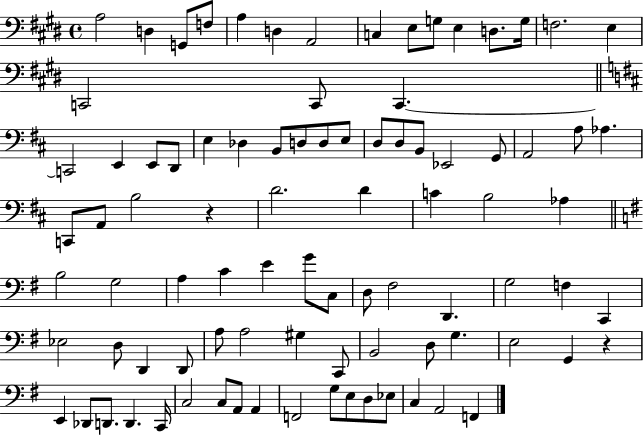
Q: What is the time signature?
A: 4/4